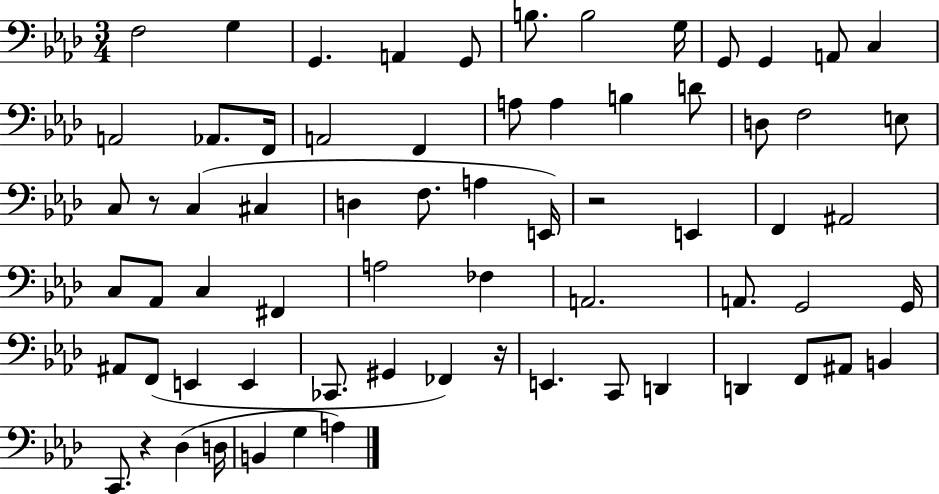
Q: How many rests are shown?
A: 4